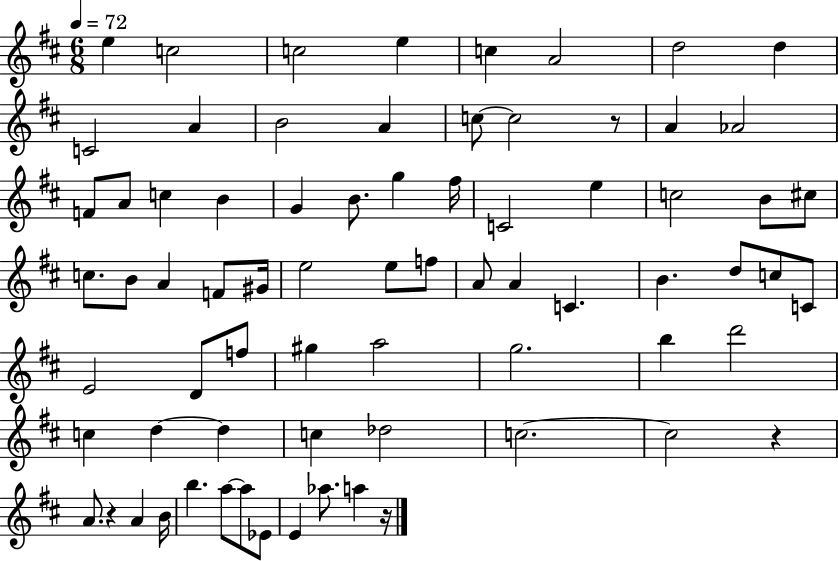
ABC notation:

X:1
T:
M:6/8
L:1/8
Q:1/4=72
K:D
e2 =c4 | =c4 e2 | =c2 A4 | d4 d2 |
=C4 A2 | B4 A2 | =c- =c4 z | A2 _A4 |
=F A =c2 B2 | G2 B3/2 g2 f/2 | =C4 e2 | =c4 B ^c |
=c3/2 B A2 =F ^G/2 | e4 e =f | A A2 =C3 | B3 d =c =C |
E4 D =f | ^g2 a4 | g6 | b2 d'4 |
=c2 d2- d2 | =c2 _d4 | =c6- | =c4 z2 |
A3/2 z2 A2 B/2 | b3 a- a _E | E2 _a3/2 =a2 z/2 |]